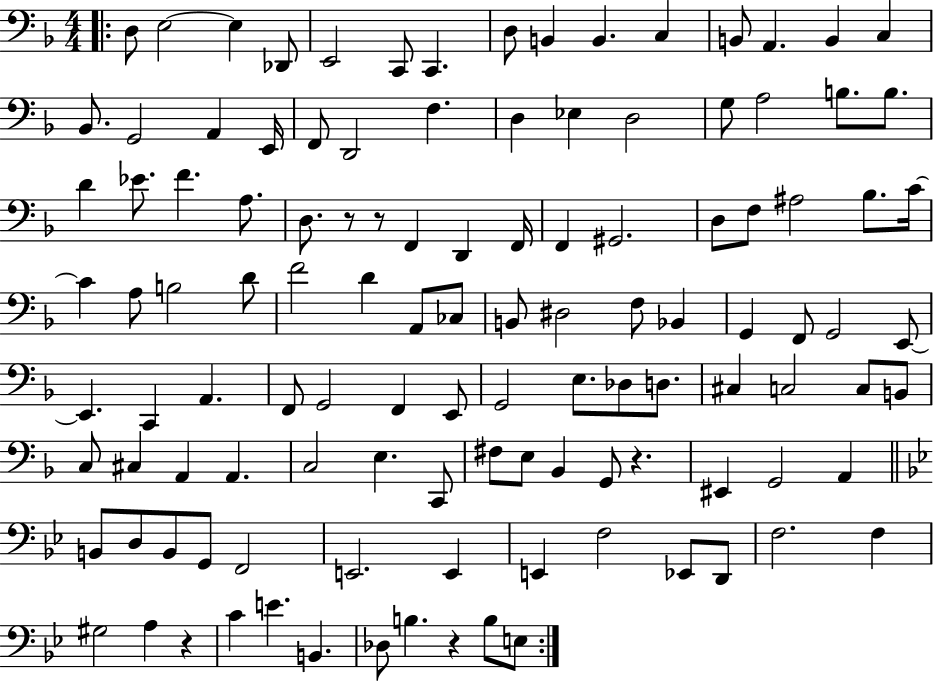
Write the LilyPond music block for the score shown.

{
  \clef bass
  \numericTimeSignature
  \time 4/4
  \key f \major
  \repeat volta 2 { \bar ".|:" d8 e2~ e4 des,8 | e,2 c,8 c,4. | d8 b,4 b,4. c4 | b,8 a,4. b,4 c4 | \break bes,8. g,2 a,4 e,16 | f,8 d,2 f4. | d4 ees4 d2 | g8 a2 b8. b8. | \break d'4 ees'8. f'4. a8. | d8. r8 r8 f,4 d,4 f,16 | f,4 gis,2. | d8 f8 ais2 bes8. c'16~ | \break c'4 a8 b2 d'8 | f'2 d'4 a,8 ces8 | b,8 dis2 f8 bes,4 | g,4 f,8 g,2 e,8~ | \break e,4. c,4 a,4. | f,8 g,2 f,4 e,8 | g,2 e8. des8 d8. | cis4 c2 c8 b,8 | \break c8 cis4 a,4 a,4. | c2 e4. c,8 | fis8 e8 bes,4 g,8 r4. | eis,4 g,2 a,4 | \break \bar "||" \break \key g \minor b,8 d8 b,8 g,8 f,2 | e,2. e,4 | e,4 f2 ees,8 d,8 | f2. f4 | \break gis2 a4 r4 | c'4 e'4. b,4. | des8 b4. r4 b8 e8 | }
}